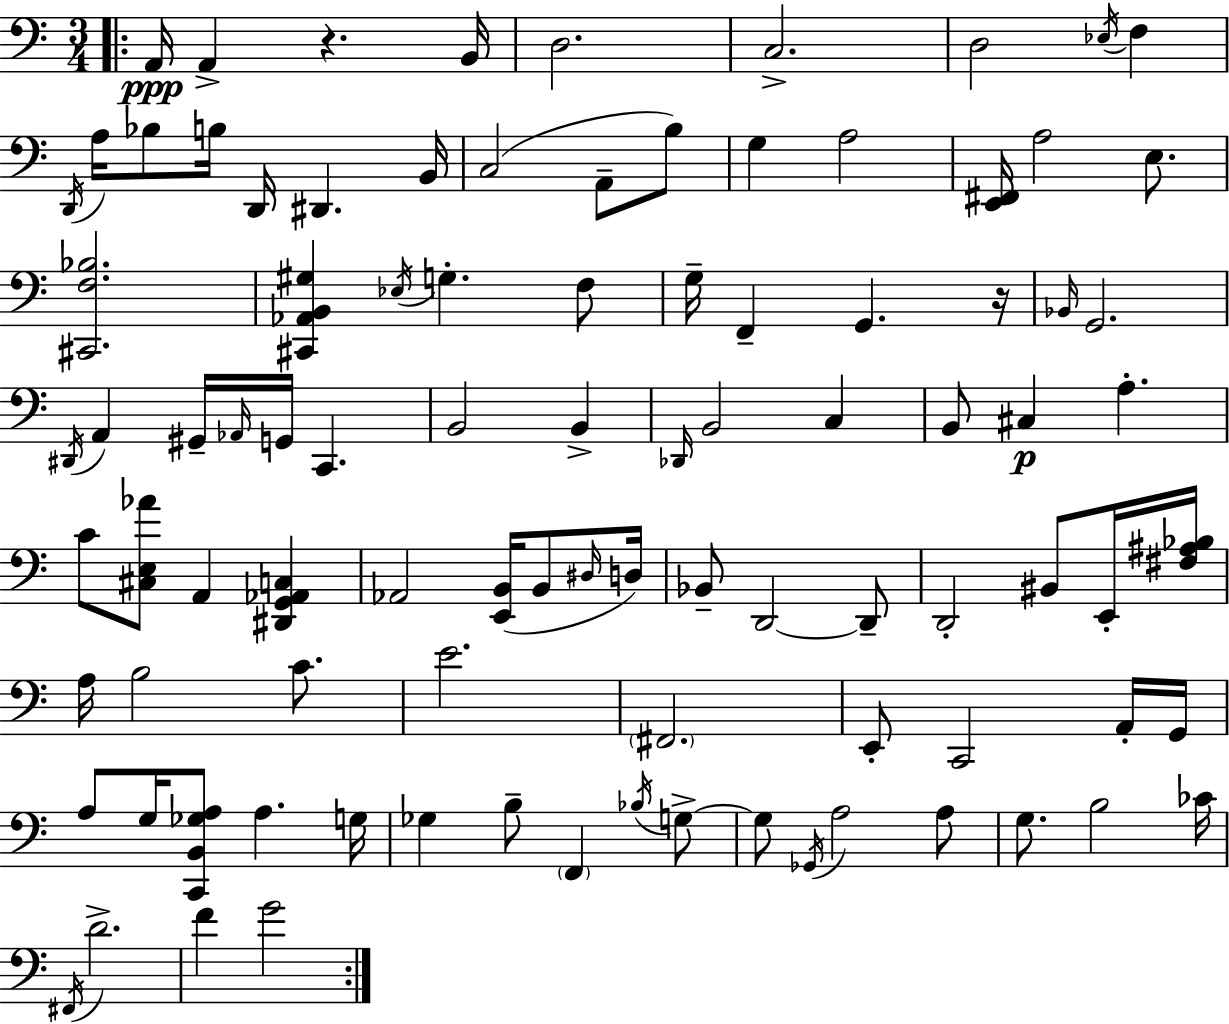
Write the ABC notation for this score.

X:1
T:
M:3/4
L:1/8
K:C clef=bass
|: !ppp!A,,/2 !accent!A,,2 z3 B,,/2 | D,6 | !accent!C,6 | D,4 {/_E,/2} F,2 |
{/D,,/2} A,/2 _B, =B,/2 D,,/2 ^D,,3 =B,,/2 | (C,4 !tenuto!A,, B,) | G,2 A,4 | [E,,^F,,]/2 A,4 E,3/2 |
[^C,,F,_B,]6 | [^C,,_A,,B,,^G,]2 {/_E,/2} .=G,3 F, | !tenuto!G,/2 !tenuto!F,,2 G,,3 z/2 | {_B,,/2} G,,6 |
{/^D,,/2} A,,2 !tenuto!^G,,/2 {_A,,/2} =G,,/2 C,,3 | B,,4 !accent!B,,2 | {_D,,/2} B,,4 C,2 | B,, !p!^C,2 .A,3 |
C [^C,E,_A] =A,,2 [^D,,G,,_A,,=C,]2 | _A,,4 ([E,,B,,]/2 B,, {^D,/2} =D,/2) | !tenuto!_B,, D,,4- !tenuto!D,, | .D,,4 ^B,, .E,,/2 [^F,^A,_B,]/2 |
A,/2 B,4 C3/2 | E6 | ^F,,6 | .E,, C,,4 .A,,/2 G,,/2 |
A, G,/2 [C,,B,,_G,A,] A,3 =G,/2 | _G,2 !tenuto!B, F,,2 {/_B,/2} !accent!=G,- | G, {/_G,,/2} A,4 A, | G,3/2 B,4 _C/2 |
{/^F,,/2} !accent!D6 | F2 G4 :|